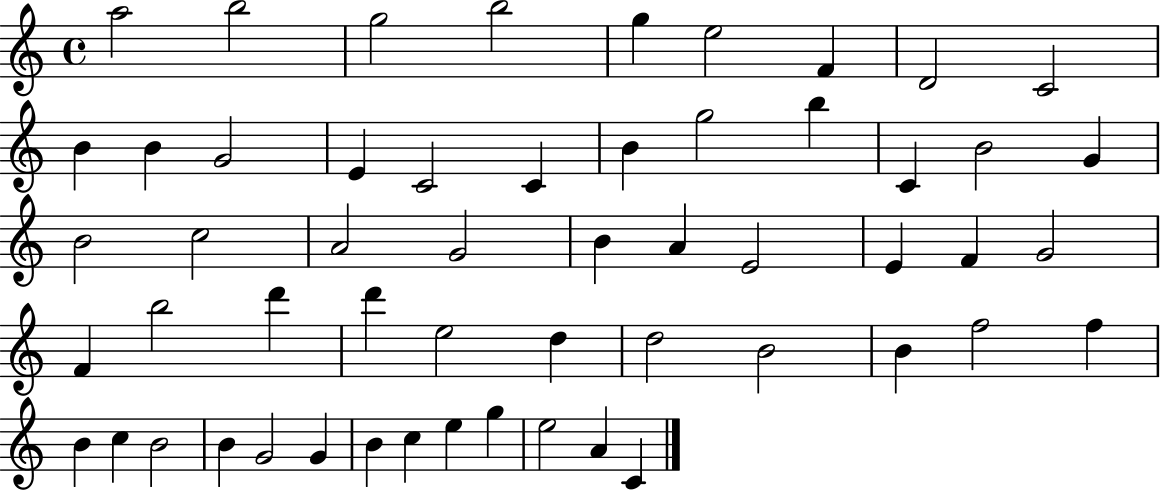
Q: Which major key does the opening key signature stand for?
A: C major